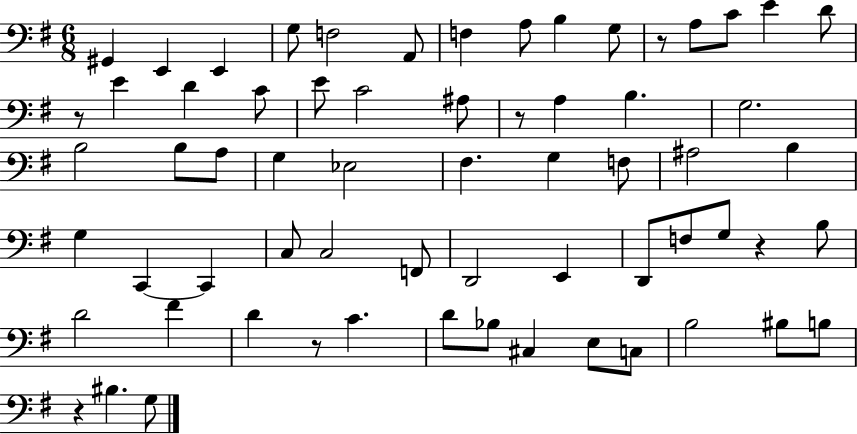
X:1
T:
M:6/8
L:1/8
K:G clef=bass
^G,,2 E,,2 E,,2 | G, =F,4 A,, | =F,2 A, B,2 G, | z A, C E2 D |
z E2 D2 C | E C4 ^A, | z A,2 B,3 | G,6 |
B,4 B, A, | G,2 _E,4 | F,3 G,2 =F, | ^A,4 B,2 |
G,2 C,,2- C,,2 | C, C,4 =F,, | D,,4 E,,2 | D,, =F, G, z2 B, |
D4 F2 | D2 z C3 | D _B, ^C,2 E, =C, | B,4 ^B, =B, |
z2 ^B,3 G, |]